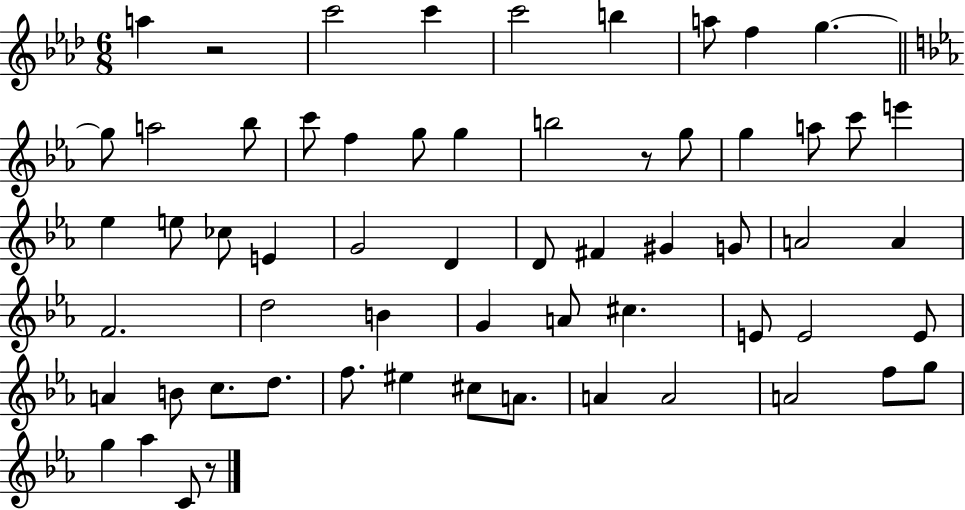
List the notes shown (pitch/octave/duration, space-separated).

A5/q R/h C6/h C6/q C6/h B5/q A5/e F5/q G5/q. G5/e A5/h Bb5/e C6/e F5/q G5/e G5/q B5/h R/e G5/e G5/q A5/e C6/e E6/q Eb5/q E5/e Cb5/e E4/q G4/h D4/q D4/e F#4/q G#4/q G4/e A4/h A4/q F4/h. D5/h B4/q G4/q A4/e C#5/q. E4/e E4/h E4/e A4/q B4/e C5/e. D5/e. F5/e. E#5/q C#5/e A4/e. A4/q A4/h A4/h F5/e G5/e G5/q Ab5/q C4/e R/e